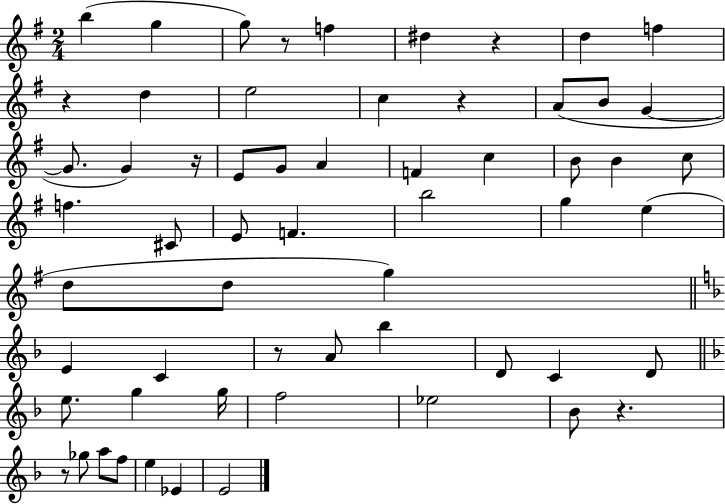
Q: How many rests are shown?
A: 8